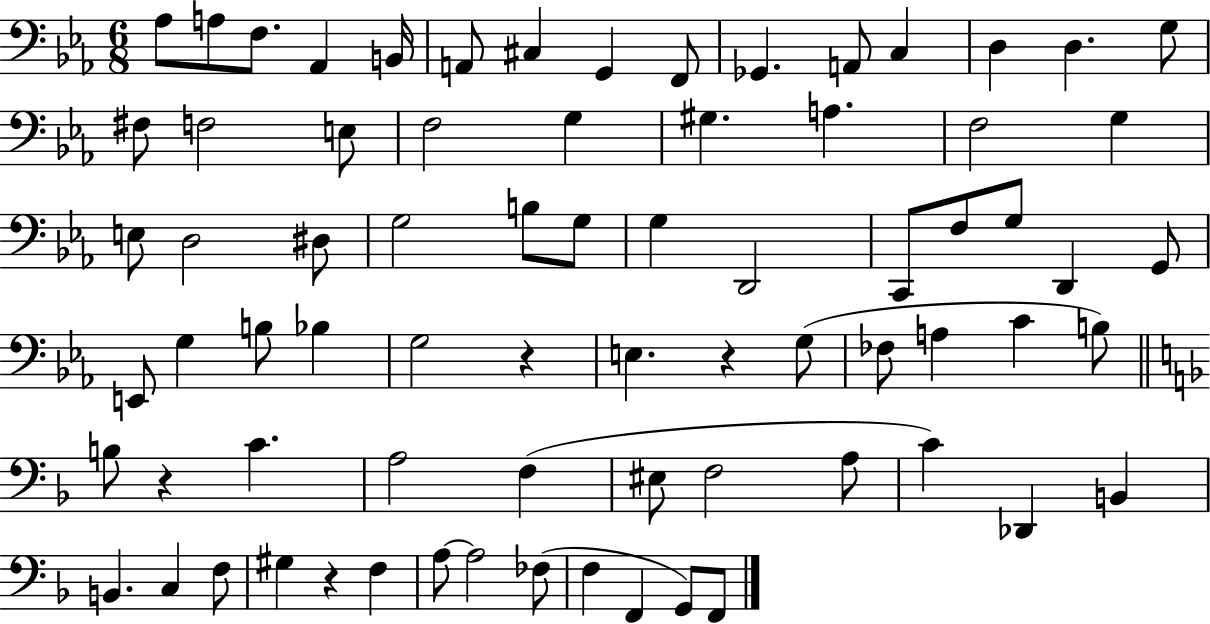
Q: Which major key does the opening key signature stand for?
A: Eb major